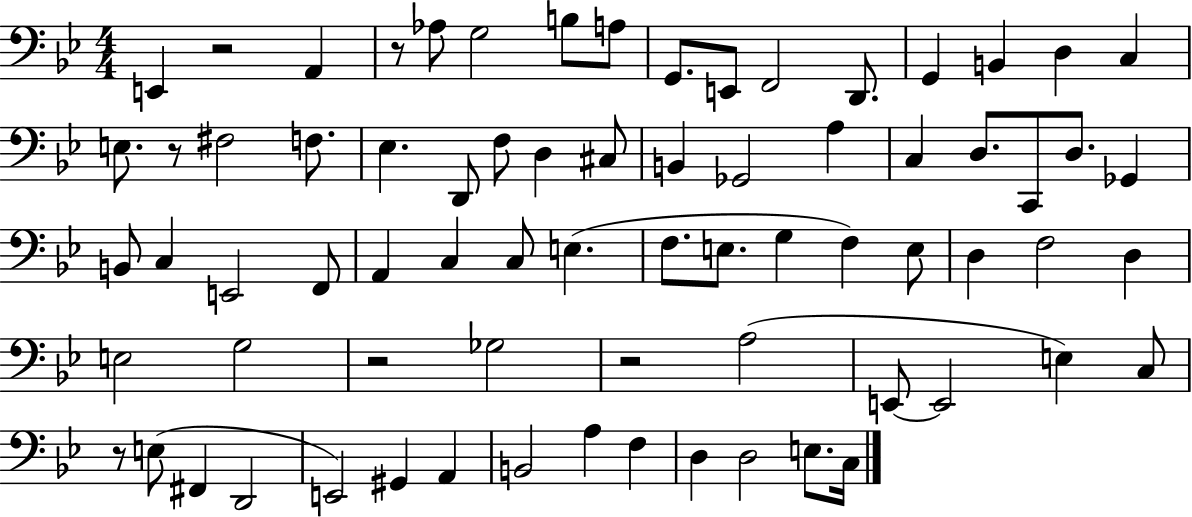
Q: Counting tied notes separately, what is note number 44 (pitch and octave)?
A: D3